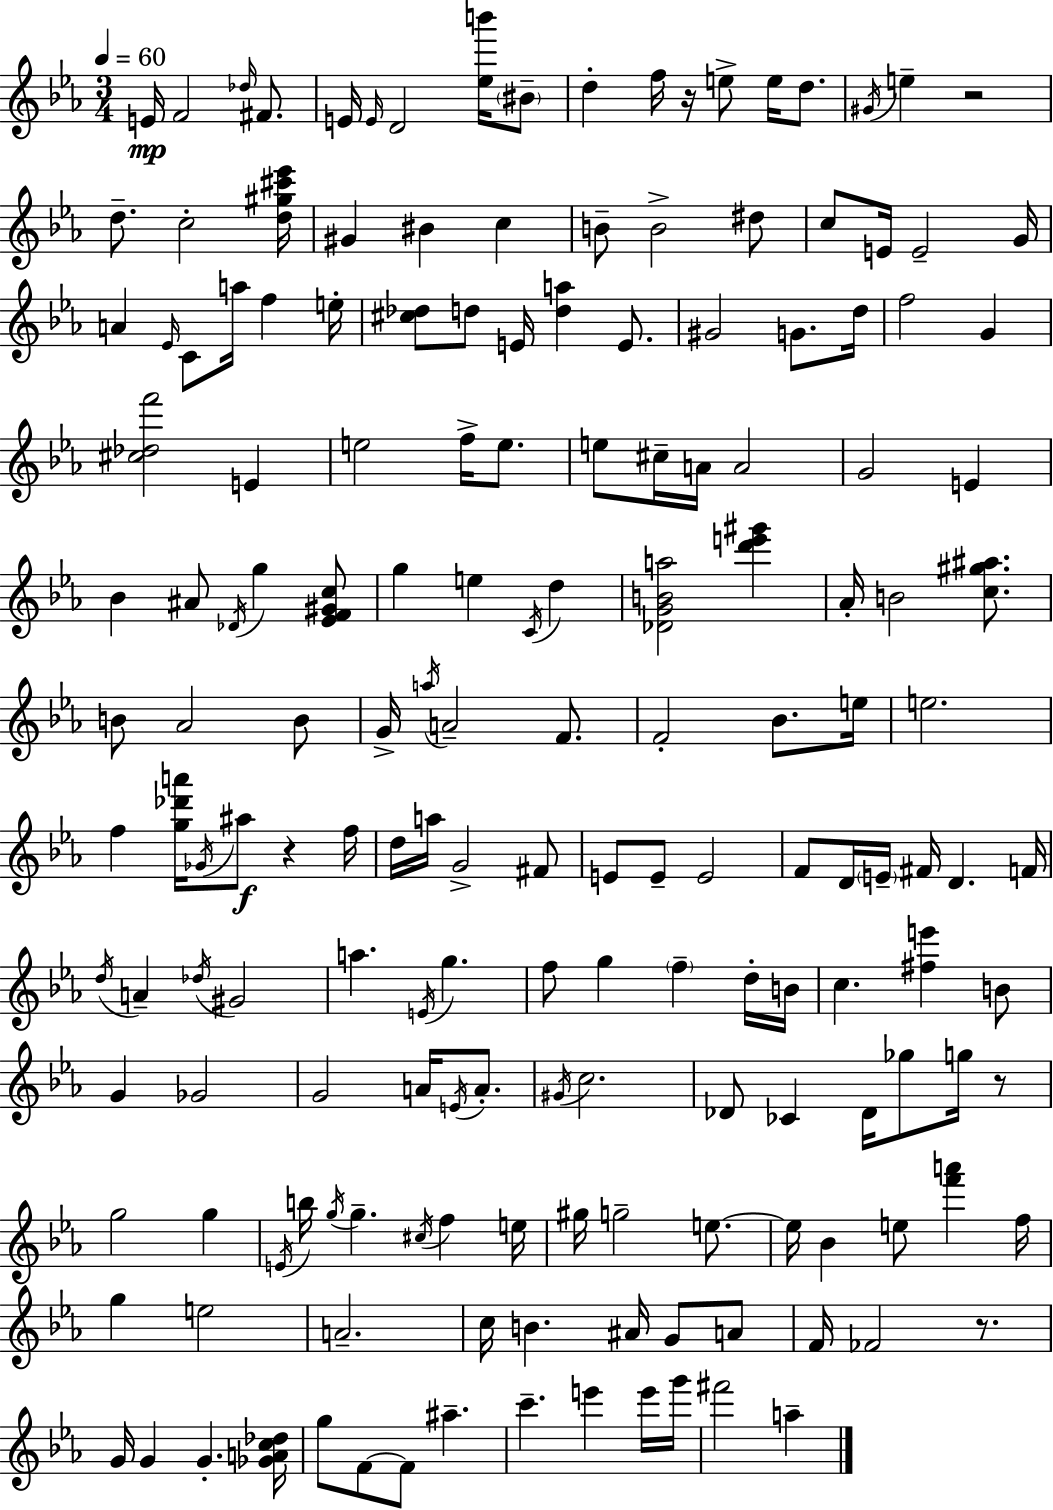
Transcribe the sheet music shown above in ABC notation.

X:1
T:
M:3/4
L:1/8
Q:1/4=60
K:Cm
!mp!=E/2 F4 {_d/2} ^F3/2 | =E/2 {=E/2} D4 [_e=b']/2 !tenuto!^B | .d2 f/2 z/2 !accent!=e =e/2 d3/2 | {/^G/2} !tenuto!=e2 z4 |
!tenuto!d3/2 .c4 [d^g^c'e']/2 | ^G2 ^B2 c2 | !tenuto!=B !accent!=B4 ^d | c =E/2 !tenuto!=E4 G/2 |
=A2 {E/2} C =a/2 f2 .=e/2 | [^c_d] =d =E/2 [=d=a]2 =E3/2 | ^G4 =G3/2 d/2 | f4 G2 |
[^c_df']4 =E2 | =e4 !accent!f/2 =e3/2 | =e !tenuto!^c/2 =A/2 =A4 | G4 =E2 |
B2 ^A {/_D/2} g2 [EF^Gc] | g2 =e2 {/C/2} d2 | [_DG=B=a]4 [=d'=e'^g']2 | .A/2 =B4 [c^g^a]3/2 |
=B A4 =B | !accent!G/2 {/=a/2} !tenuto!=A4 F3/2 | .F4 B3/2 =e/2 | =e6 |
f2 [g_d'=a']/2 {/_G/2} !f!^a z2 f/2 | d/2 =a/2 !accent!G4 ^F | =E !tenuto!=E =E4 | F D/2 !tenuto!=E/2 ^F/2 D3 =F/2 |
{/d/2} !tenuto!=A2 {/_d/2} ^G4 | =a3 {/=E/2} g3 | f g2 !tenuto!f2 .d/2 =B/2 | c3 [^f=e']2 =B |
G2 _G4 | G4 =A/2 {/=E/2} .=A3/2 | {/^G/2} c6 | _D _C2 _D/2 _g =g/2 z |
g4 g2 | {/=E/2} =b/2 {/g/2} !tenuto!g3 {/^c/2} f2 =e/2 | ^g/2 !tenuto!=g4 =e3/2- | =e/2 B2 =e [f'=a']2 f/2 |
g2 =e4 | !tenuto!=A6 | c/2 =B3 ^A/2 G =A | F/2 _F4 z3/2 |
G/2 G2 .G3 [_G=Ac_d]/2 | g F- F !tenuto!^a3 | !tenuto!c'3 =e'2 =e'/2 g'/2 | ^f'4 !tenuto!=a2 |]